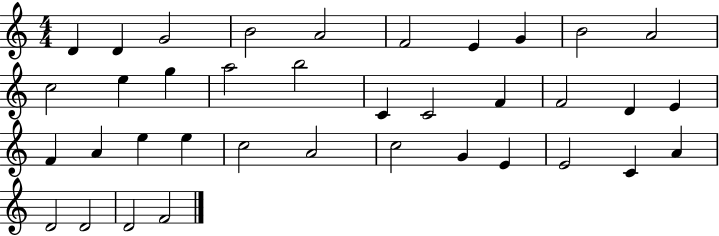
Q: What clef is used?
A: treble